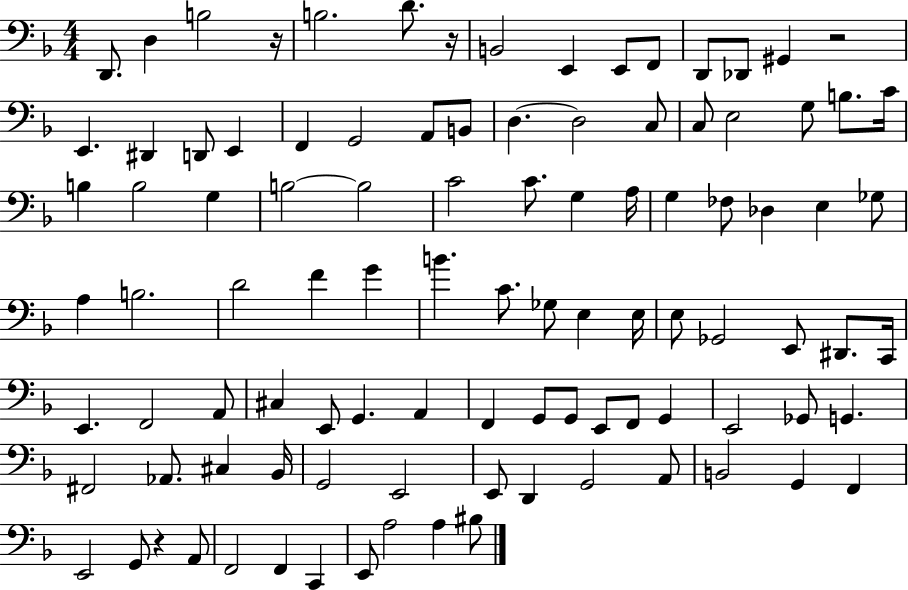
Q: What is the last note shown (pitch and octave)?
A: B#3